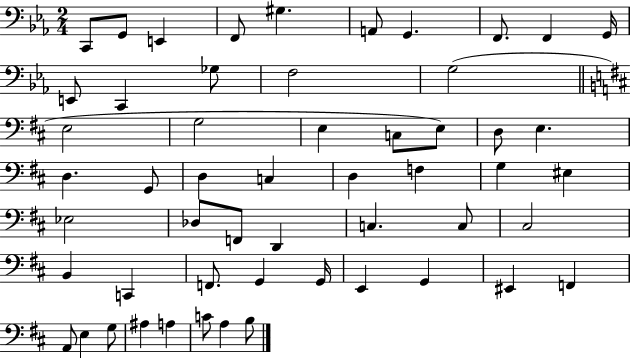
C2/e G2/e E2/q F2/e G#3/q. A2/e G2/q. F2/e. F2/q G2/s E2/e C2/q Gb3/e F3/h G3/h E3/h G3/h E3/q C3/e E3/e D3/e E3/q. D3/q. G2/e D3/q C3/q D3/q F3/q G3/q E#3/q Eb3/h Db3/e F2/e D2/q C3/q. C3/e C#3/h B2/q C2/q F2/e. G2/q G2/s E2/q G2/q E#2/q F2/q A2/e E3/q G3/e A#3/q A3/q C4/e A3/q B3/e